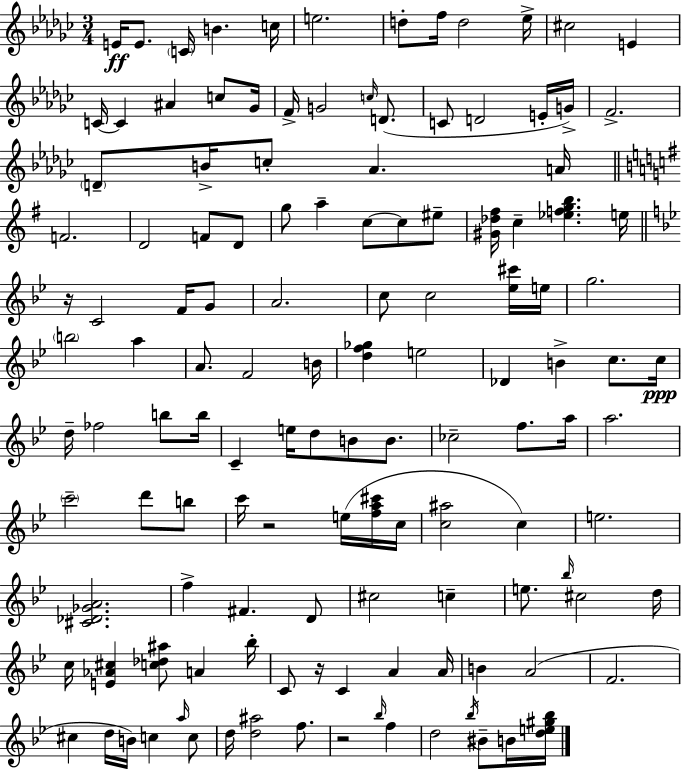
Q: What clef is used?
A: treble